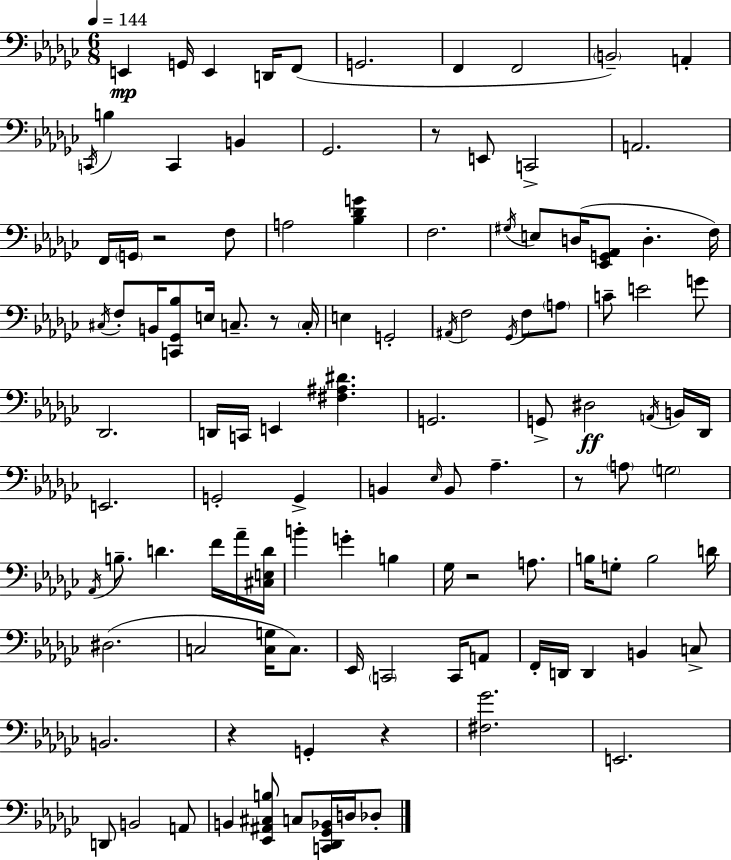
X:1
T:
M:6/8
L:1/8
Q:1/4=144
K:Ebm clef=bass
!mp!=E,,2 =G,,/2 =E,,2 =D,,/2 (F,, | =G,,6 | F,,2 F,,4 | !tenuto!=B,,4) .=A,,2 |
{/=C,,/2} =B,2 =C,,2 =B,,2 | G,,6 | z =E,, !accent!=C,,4 | =A,,6 |
F,,/2 =G,,/2 z4 F, | =A,4 [B,D=G]2 | F,6 | {/^G,/2} =E, (=D,/2 [_E,,=G,,A,,] .=D,3 F,/2) |
{/^C,/2} .F, =B,,/2 [=C,,G,,_B,] =E,/2 !tenuto!=C,3/2 z .=C,/2 | =E,2 .=G,,4 | {/^A,,/2} F,4 {/G,,/2} F, =A, | !tenuto!=C =E4 =G |
D,,6 | =D,,/2 =C,,/2 =E,,2 [^F,^A,^D]3 | =G,,6 | !accent!=G,, !ff!^D,4 {/=A,,/2} =B,,/2 _D,,/2 |
=E,,6 | .=G,,4 !accent!=G,,2 | =B,,2 {E,/2} =B,, !tenuto!A,3 | z =A, =G,4 |
{/A,,/2} !tenuto!=B,3/2 =D3 F/2 !tenuto!A/2 [^C,=E,=D]/2 | .=B2 .=G2 =B,2 | G,/2 z4 =A,3/2 | =B,/2 .=G, =B,4 =D/2 |
(^D,6 | =C,4 [=C,=G,]/2 =C,3/2) | E,,/2 =C,,4 =C,,/2 =A,, | .F,,/2 =D,,/2 =D,,2 =B,,2 !accent!=C, |
=B,,6 | z2 .=G,,2 z2 | [^F,G]6 | =E,,6 |
=D,, =B,,4 =A,, | =B,,2 [E,,^A,,^C,=B,] =C, [=C,,D,,G,,_B,,]/2 =D,/2 ._D, |]